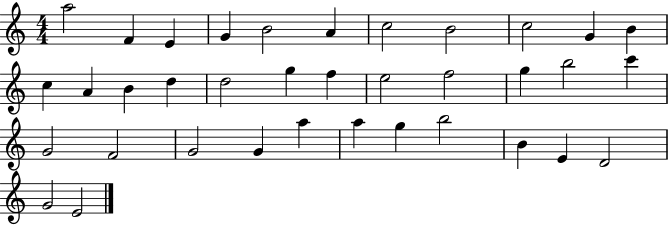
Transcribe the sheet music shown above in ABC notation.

X:1
T:
M:4/4
L:1/8
K:C
a4 F2 E2 | G2 B4 A2 | c4 B4 | c4 G2 B2 |
c2 A2 B2 d2 | d4 g2 f2 | e4 f4 | g2 b4 c'2 |
G4 F4 | G4 G2 a2 | a2 g2 b4 | B2 E2 D4 |
G4 E4 |]